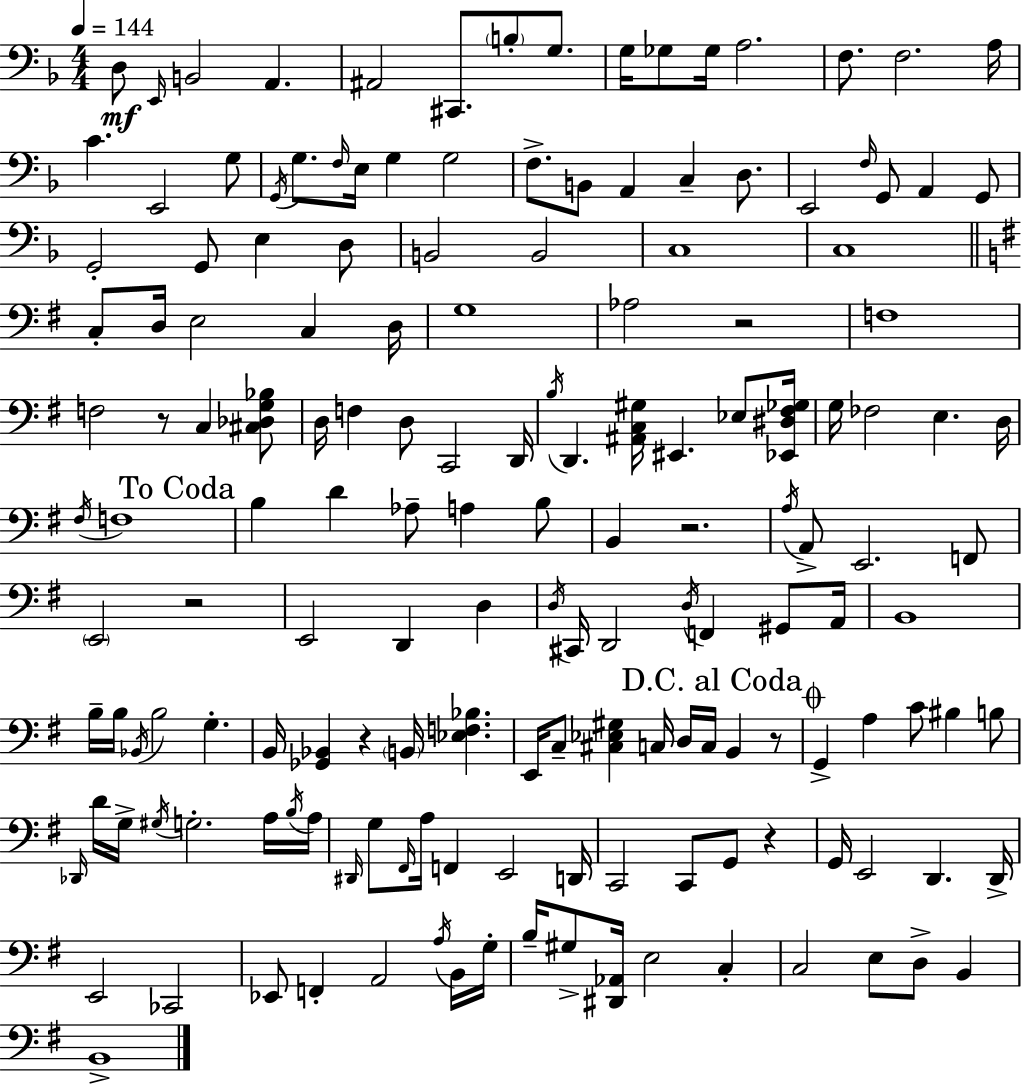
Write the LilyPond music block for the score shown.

{
  \clef bass
  \numericTimeSignature
  \time 4/4
  \key f \major
  \tempo 4 = 144
  d8\mf \grace { e,16 } b,2 a,4. | ais,2 cis,8. \parenthesize b8-. g8. | g16 ges8 ges16 a2. | f8. f2. a16 | \break c'4. e,2 g8 | \acciaccatura { g,16 } g8. \grace { f16 } e16 g4 g2 | f8.-> b,8 a,4 c4-- d8. | e,2 \grace { f16 } g,8 a,4 g,8 | \break g,2-. g,8 e4 d8 | b,2 b,2 | c1 | c1 | \break \bar "||" \break \key g \major c8-. d16 e2 c4 d16 | g1 | aes2 r2 | f1 | \break f2 r8 c4 <cis des g bes>8 | d16 f4 d8 c,2 d,16 | \acciaccatura { b16 } d,4. <ais, c gis>16 eis,4. ees8 <ees, dis fis ges>16 | g16 fes2 e4. d16 | \break \acciaccatura { fis16 } f1 | \once \override Score.RehearsalMark.break-visibility = #begin-of-line-invisible \once \override Score.RehearsalMark.self-alignment-X = #RIGHT \mark "To Coda" b4 d'4 aes8-- a4 b8 | b,4 r2. | \acciaccatura { a16 } a,8-> e,2. f,8 | \break \parenthesize e,2 r2 | e,2 d,4 d4 | \acciaccatura { d16 } cis,16 d,2 \acciaccatura { d16 } f,4 gis,8 a,16 | b,1 | \break b16-- b16 \acciaccatura { bes,16 } b2 g4.-. | b,16 <ges, bes,>4 r4 \parenthesize b,16 <ees f bes>4. | e,16 c8-- <cis ees gis>4 c16 d16 c16 b,4 r8 | \once \override Score.RehearsalMark.break-visibility = #begin-of-line-invisible \once \override Score.RehearsalMark.self-alignment-X = #RIGHT \mark "D.C. al Coda" <>^\markup { \musicglyph "scripts.coda" } g,4-> a4 c'8 bis4 b8 | \break \grace { des,16 } d'16 g16-> \acciaccatura { gis16 } g2.-. a16 \acciaccatura { b16 } a16 | \grace { dis,16 } g8 \grace { fis,16 } a16 f,4 e,2 d,16 | c,2 c,8 g,8 r4 | g,16 e,2 d,4. d,16-> | \break e,2 ces,2 | ees,8 f,4-. a,2 \acciaccatura { a16 } b,16 g16-. | b16-- gis8-> <dis, aes,>16 e2 c4-. | c2 e8 d8-> b,4 | \break b,1-> | \bar "|."
}